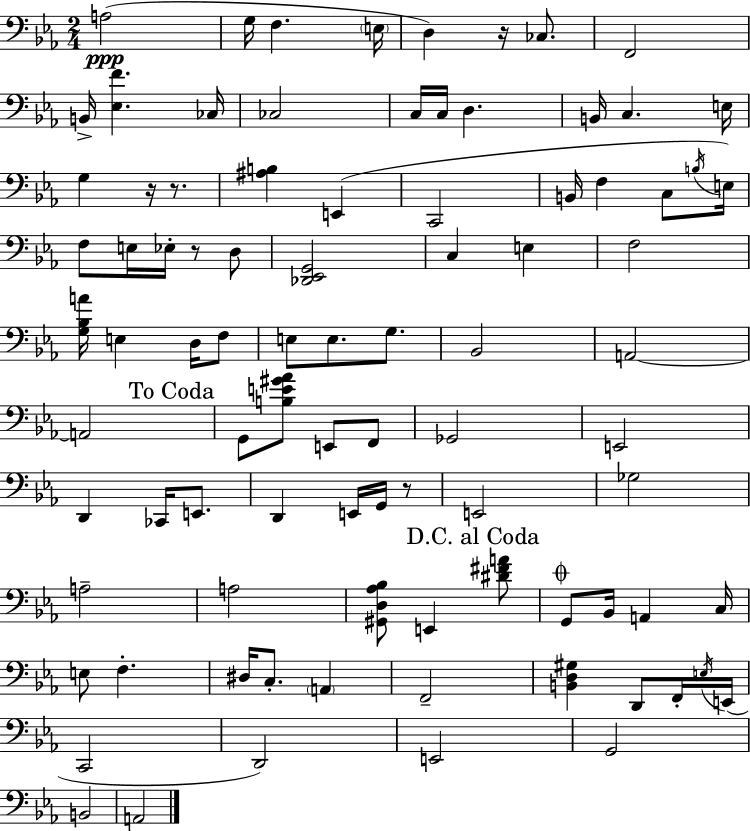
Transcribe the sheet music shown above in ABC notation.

X:1
T:
M:2/4
L:1/8
K:Cm clef=bass
(!ppp!=A,4 | G,/2 F,3 =E,/2 | D,2) z/2 _C,3/2 | F,,4 |
!accent!=B,,/2 [E,F]3 _C,/2 | _C,4 | C,/2 C,/2 D,3 | =B,,/2 C,3 =E,/2 |
G,2 z/2 z3/2 | [^A,=B,]2 (=E,,2 | C,,4 | =B,,/2 F,2 C, {/=B,/2} =E,/2) |
F, =E,/2 ._E,/2 z D, | [_D,,E,,G,,]4 | C,2 =E,2 | F,4 |
[G,B,=A]/2 =E,2 D,/2 F, | =E, =E,3/2 G,3/2 | B,,4 | =A,,4- |
=A,,4 "^To Coda"| G,, [=B,=E^GA] =E,, F,, | _G,,4 | =E,,4 |
D,,2 _C,,/2 =E,,3/2 | D,,2 =E,,/2 G,,/2 z | =E,,4 | _G,4 |
!tenuto!=A,4 | =A,4 | [^G,,D,A,B,] =E,,2 [^D^F=A] "^D.C. al Coda"| !coda!G,, B,,/2 =A,,2 C,/2 |
=E, .F,3 | ^D,/2 .C,3/2 =A,,2 | !tenuto!F,,4 | [=B,,D,^G,]2 D,, .F,,/2 {/=E,/2} (=E,,/2 |
C,,4 | D,,4) | =E,,4 | G,,4 |
=B,,4 | =A,,4 |]